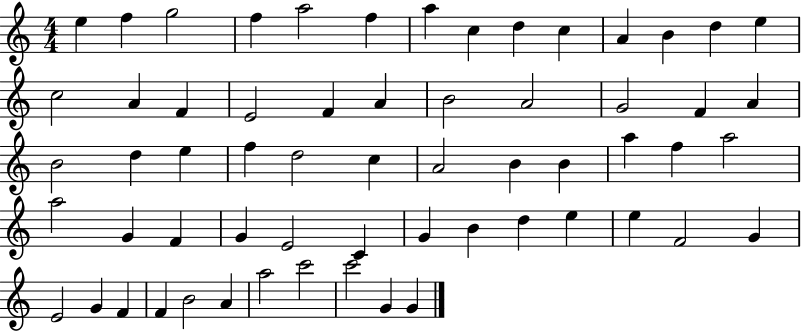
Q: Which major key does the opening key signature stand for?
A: C major